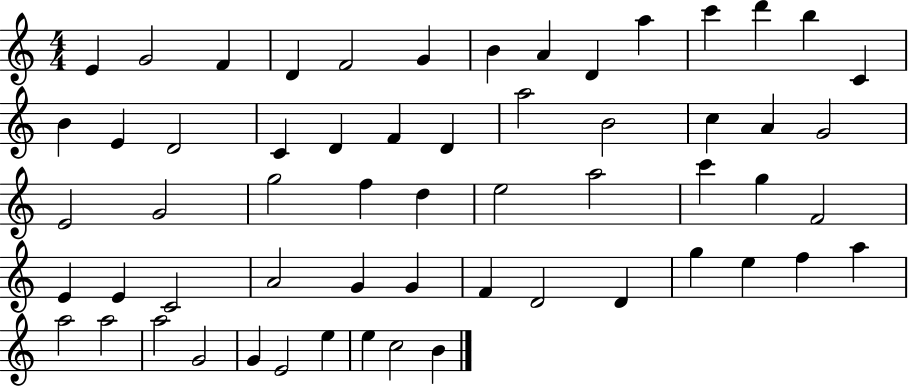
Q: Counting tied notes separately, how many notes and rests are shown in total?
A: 59